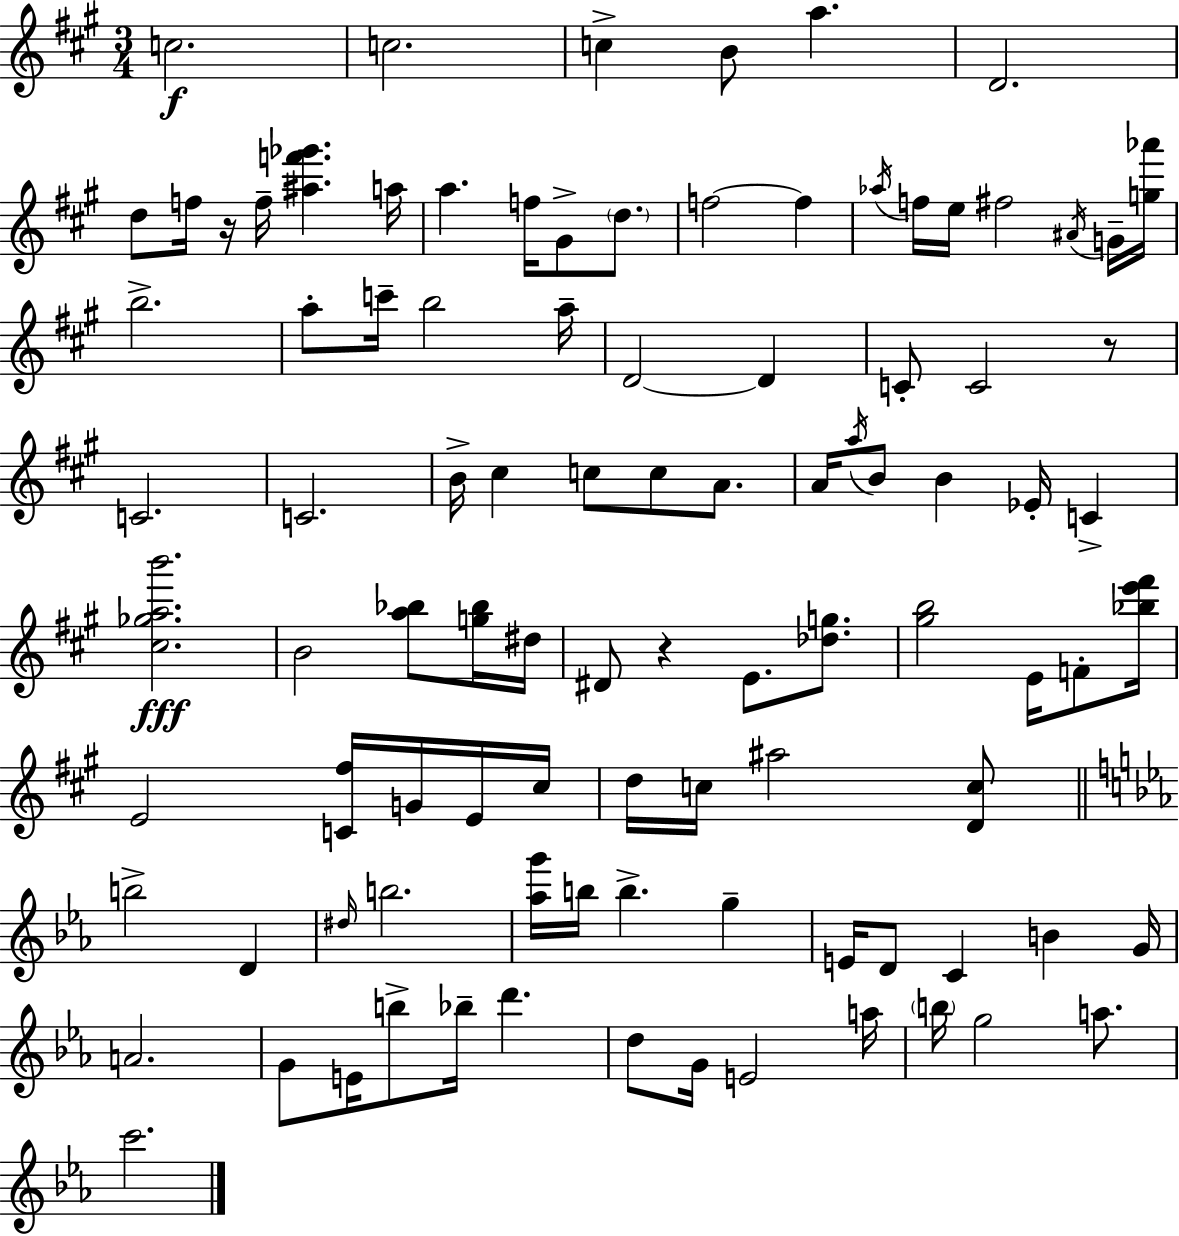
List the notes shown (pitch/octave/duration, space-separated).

C5/h. C5/h. C5/q B4/e A5/q. D4/h. D5/e F5/s R/s F5/s [A#5,F6,Gb6]/q. A5/s A5/q. F5/s G#4/e D5/e. F5/h F5/q {Ab5/s} F5/s E5/s F#5/h {A#4/s} G4/s [G5,Ab6]/s B5/h. A5/e C6/s B5/h A5/s D4/h D4/q C4/e C4/h R/e C4/h. C4/h. B4/s C#5/q C5/e C5/e A4/e. A4/s {A5/s} B4/e B4/q Eb4/s C4/q [C#5,Gb5,A5,B6]/h. B4/h [A5,Bb5]/e [G5,Bb5]/s D#5/s D#4/e R/q E4/e. [Db5,G5]/e. [G#5,B5]/h E4/s F4/e [Bb5,E6,F#6]/s E4/h [C4,F#5]/s G4/s E4/s C#5/s D5/s C5/s A#5/h [D4,C5]/e B5/h D4/q {D#5/s} B5/h. [Ab5,G6]/s B5/s B5/q. G5/q E4/s D4/e C4/q B4/q G4/s A4/h. G4/e E4/s B5/e Bb5/s D6/q. D5/e G4/s E4/h A5/s B5/s G5/h A5/e. C6/h.